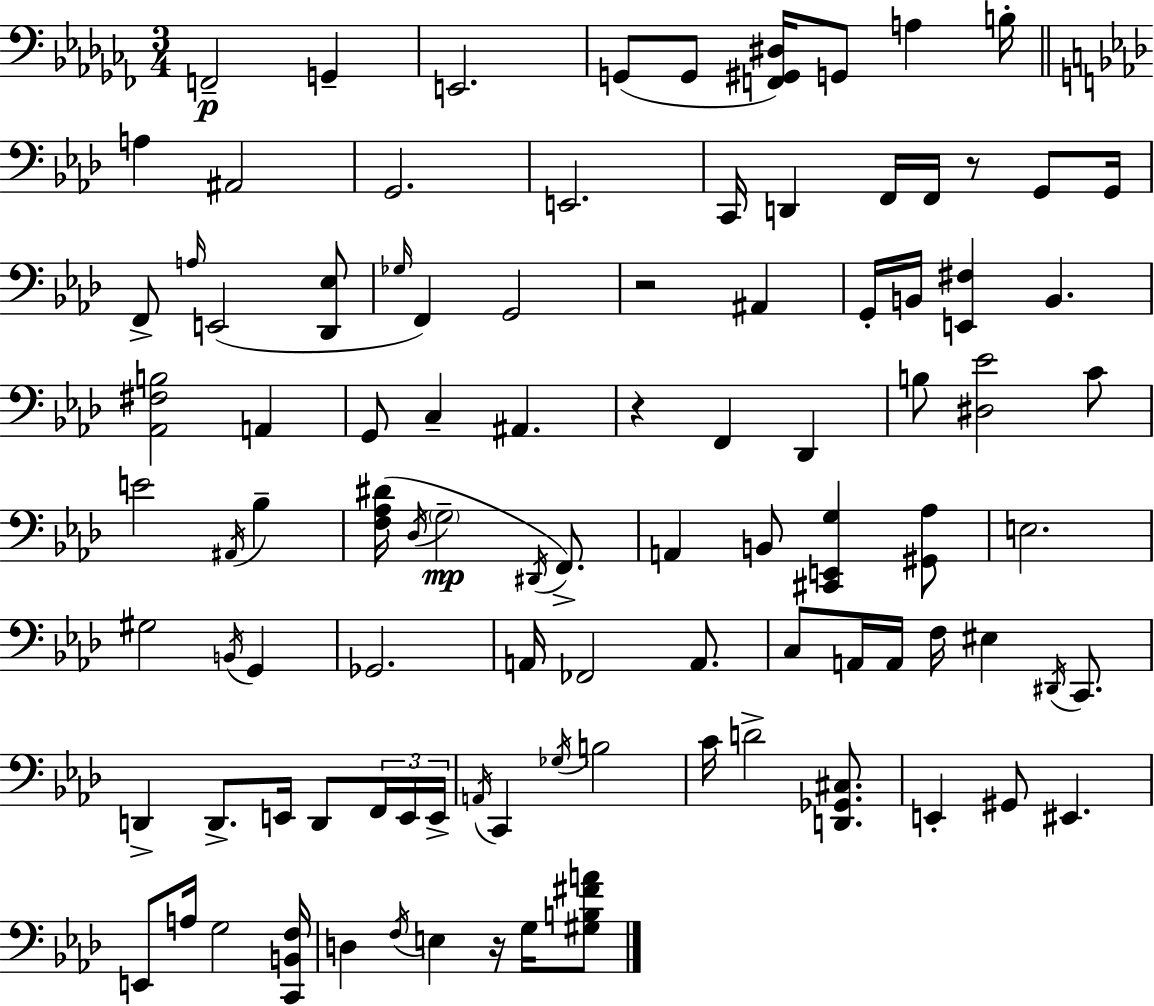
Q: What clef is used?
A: bass